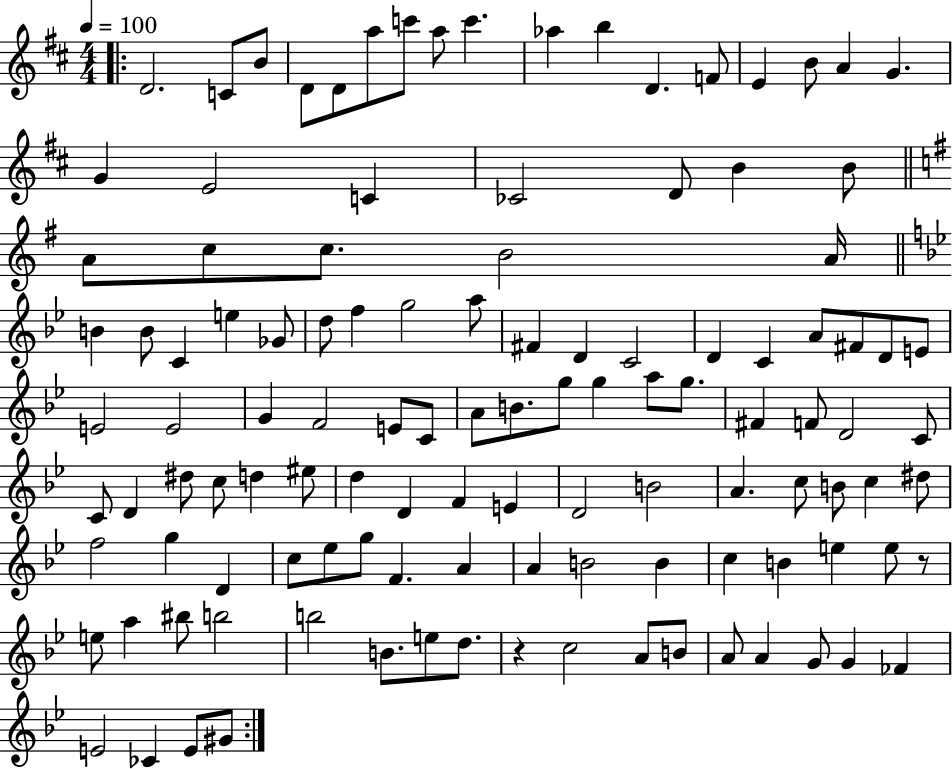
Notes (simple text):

D4/h. C4/e B4/e D4/e D4/e A5/e C6/e A5/e C6/q. Ab5/q B5/q D4/q. F4/e E4/q B4/e A4/q G4/q. G4/q E4/h C4/q Cb4/h D4/e B4/q B4/e A4/e C5/e C5/e. B4/h A4/s B4/q B4/e C4/q E5/q Gb4/e D5/e F5/q G5/h A5/e F#4/q D4/q C4/h D4/q C4/q A4/e F#4/e D4/e E4/e E4/h E4/h G4/q F4/h E4/e C4/e A4/e B4/e. G5/e G5/q A5/e G5/e. F#4/q F4/e D4/h C4/e C4/e D4/q D#5/e C5/e D5/q E#5/e D5/q D4/q F4/q E4/q D4/h B4/h A4/q. C5/e B4/e C5/q D#5/e F5/h G5/q D4/q C5/e Eb5/e G5/e F4/q. A4/q A4/q B4/h B4/q C5/q B4/q E5/q E5/e R/e E5/e A5/q B#5/e B5/h B5/h B4/e. E5/e D5/e. R/q C5/h A4/e B4/e A4/e A4/q G4/e G4/q Fb4/q E4/h Cb4/q E4/e G#4/e